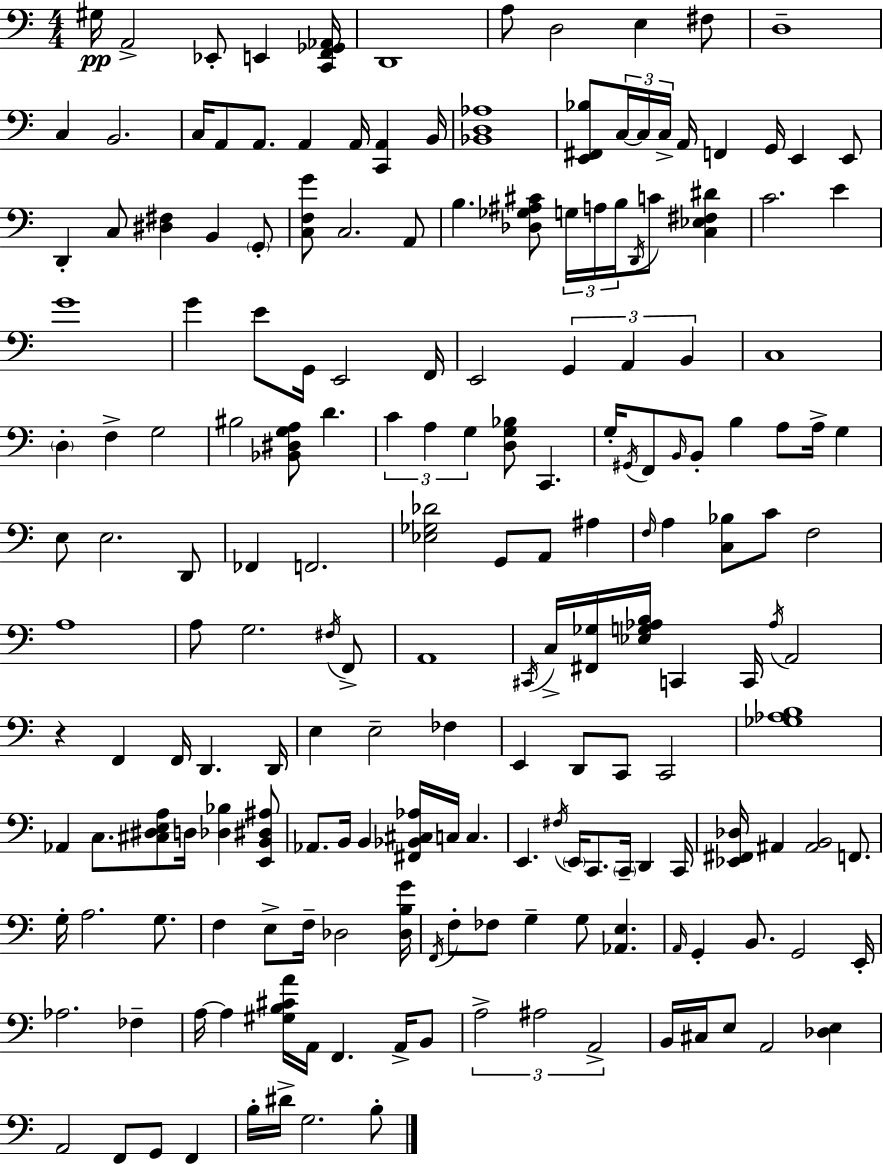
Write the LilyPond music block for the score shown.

{
  \clef bass
  \numericTimeSignature
  \time 4/4
  \key c \major
  gis16\pp a,2-> ees,8-. e,4 <c, f, ges, aes,>16 | d,1 | a8 d2 e4 fis8 | d1-- | \break c4 b,2. | c16 a,8 a,8. a,4 a,16 <c, a,>4 b,16 | <bes, d aes>1 | <e, fis, bes>8 \tuplet 3/2 { c16~ c16 c16-> } a,16 f,4 g,16 e,4 e,8 | \break d,4-. c8 <dis fis>4 b,4 \parenthesize g,8-. | <c f g'>8 c2. a,8 | b4. <des ges ais cis'>8 \tuplet 3/2 { g16 a16 b16 } \acciaccatura { d,16 } c'8 <c ees fis dis'>4 | c'2. e'4 | \break g'1 | g'4 e'8 g,16 e,2 f,16 | e,2 \tuplet 3/2 { g,4 a,4 b,4 } | c1 | \break \parenthesize d4-. f4-> g2 | bis2 <bes, dis g a>8 d'4. | \tuplet 3/2 { c'4 a4 g4 } <d g bes>8 c,4. | g16-. \acciaccatura { gis,16 } f,8 \grace { b,16 } b,8-. b4 a8 a16-> g4 | \break e8 e2. d,8 | fes,4 f,2. | <ees ges des'>2 g,8 a,8 ais4 | \grace { f16 } a4 <c bes>8 c'8 f2 | \break a1 | a8 g2. \acciaccatura { fis16 } f,8-> | a,1 | \acciaccatura { cis,16 } c16-> <fis, ges>16 <ees g aes b>16 c,4 c,16 \acciaccatura { aes16 } a,2 | \break r4 f,4 f,16 d,4. d,16 | e4 e2-- fes4 | e,4 d,8 c,8 c,2 | <ges aes b>1 | \break aes,4 c8. <cis dis e a>8 d16 <des bes>4 <e, b, dis ais>8 | aes,8. b,16 b,4 <fis, bes, cis aes>16 c16 c4. | e,4. \acciaccatura { fis16 } \parenthesize e,16 c,8. \parenthesize c,16-- d,4 c,16 | <ees, fis, des>16 ais,4 <ais, b,>2 f,8. | \break g16-. a2. g8. | f4 e8-> f16-- des2 <des b g'>16 | \acciaccatura { f,16 } f8-. fes8 g4-- g8 <aes, e>4. | \grace { a,16 } g,4-. b,8. g,2 e,16-. | \break aes2. fes4-- | a16~ a4 <gis b cis' a'>16 a,16 f,4. a,16-> b,8 | \tuplet 3/2 { a2-> ais2 a,2-> } | b,16 cis16 e8 a,2 <des e>4 | \break a,2 f,8 g,8 f,4 | b16-. dis'16-> g2. b8-. | \bar "|."
}